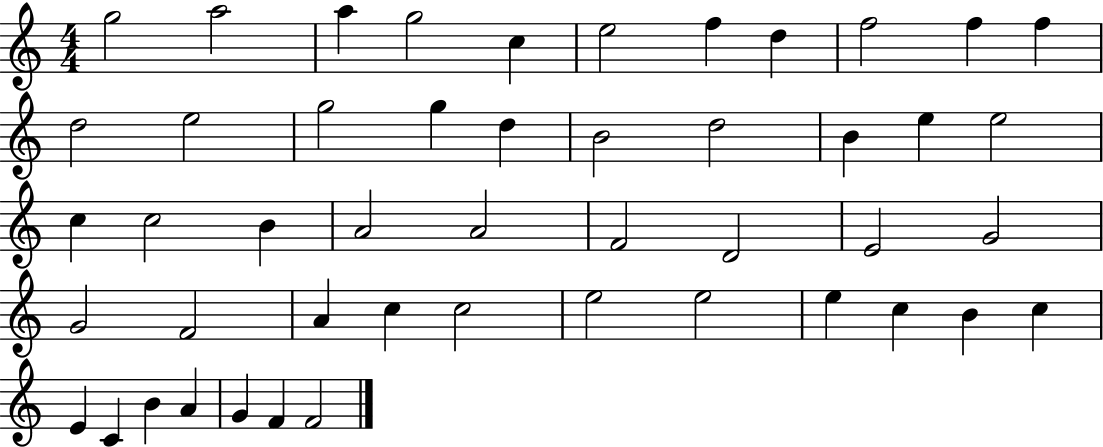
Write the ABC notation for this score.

X:1
T:
M:4/4
L:1/8
K:C
g4 a4 | a2 g4 c2 | e4 f2 d2 | f4 f2 f2 |
d4 e4 | g4 g2 d2 | B4 d4 | B2 e2 e4 |
c2 c4 B2 | A4 A4 | F4 D4 | E4 G4 |
G4 F4 | A2 c2 c4 | e4 e4 | e2 c2 B2 c2 |
E2 C2 B2 A2 | G2 F2 F4 |]